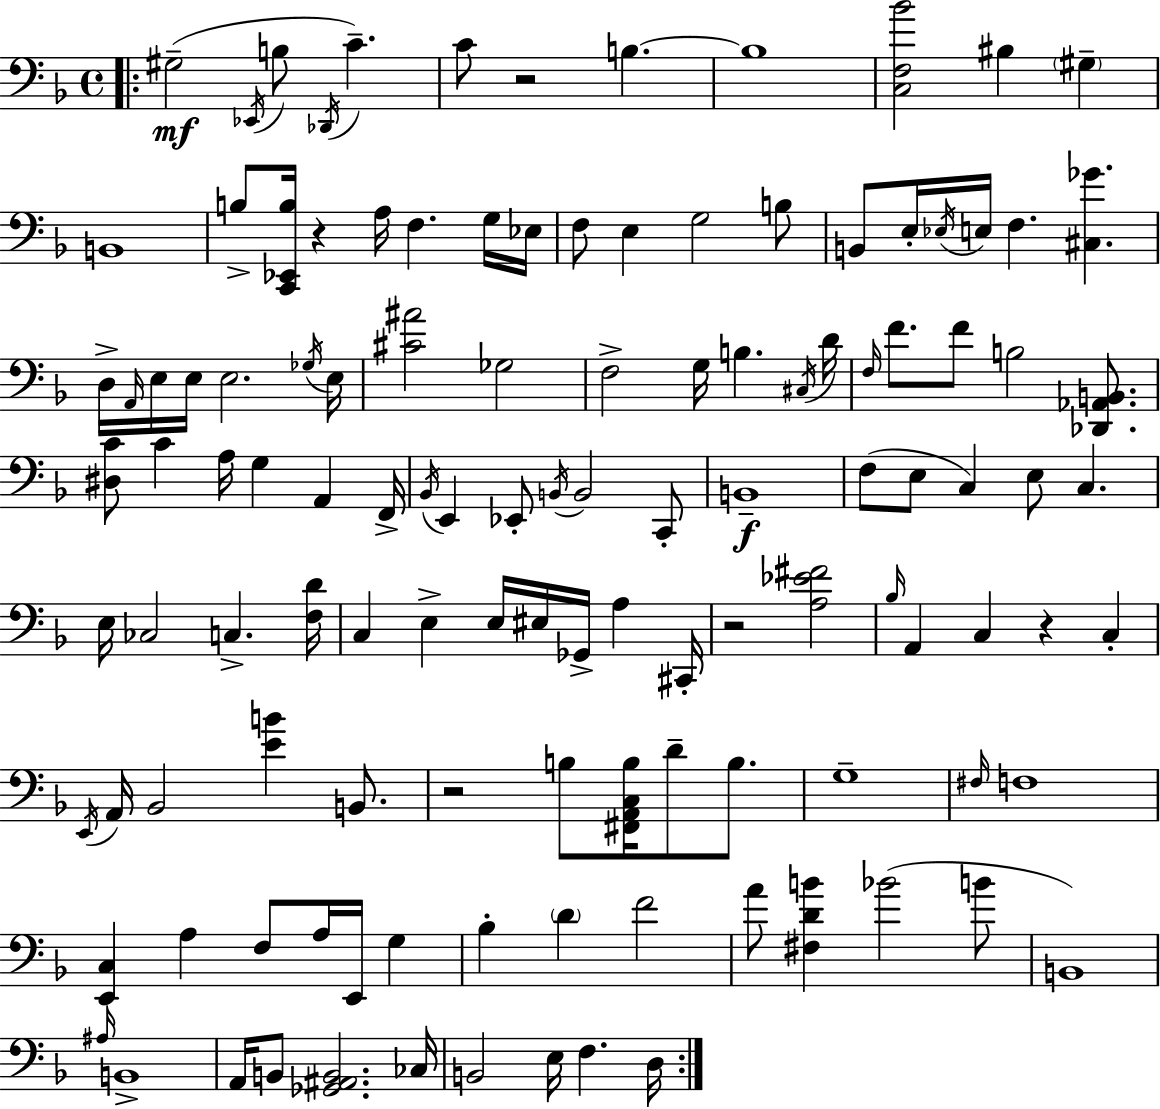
G#3/h {Eb2/s} B3/e {Db2/s} C4/q. C4/e R/h B3/q. B3/w [C3,F3,Bb4]/h B#3/q G#3/q B2/w B3/e [C2,Eb2,B3]/s R/q A3/s F3/q. G3/s Eb3/s F3/e E3/q G3/h B3/e B2/e E3/s {Eb3/s} E3/s F3/q. [C#3,Gb4]/q. D3/s {A2/s} E3/s E3/s E3/h. {Gb3/s} E3/s [C#4,A#4]/h Gb3/h F3/h G3/s B3/q. {C#3/s} D4/s {F3/s} F4/e. F4/e B3/h [Db2,Ab2,B2]/e. [D#3,C4]/e C4/q A3/s G3/q A2/q F2/s {Bb2/s} E2/q Eb2/e {B2/s} B2/h C2/e B2/w F3/e E3/e C3/q E3/e C3/q. E3/s Cb3/h C3/q. [F3,D4]/s C3/q E3/q E3/s E#3/s Gb2/s A3/q C#2/s R/h [A3,Eb4,F#4]/h {Bb3/s} A2/q C3/q R/q C3/q {E2/s} A2/s Bb2/h [E4,B4]/q B2/e. R/h B3/e [F#2,A2,C3,B3]/s D4/e B3/e. G3/w {F#3/s} F3/w [E2,C3]/q A3/q F3/e A3/s E2/s G3/q Bb3/q D4/q F4/h A4/e [F#3,D4,B4]/q Bb4/h B4/e B2/w {A#3/s} B2/w A2/s B2/e [Gb2,A#2,B2]/h. Cb3/s B2/h E3/s F3/q. D3/s